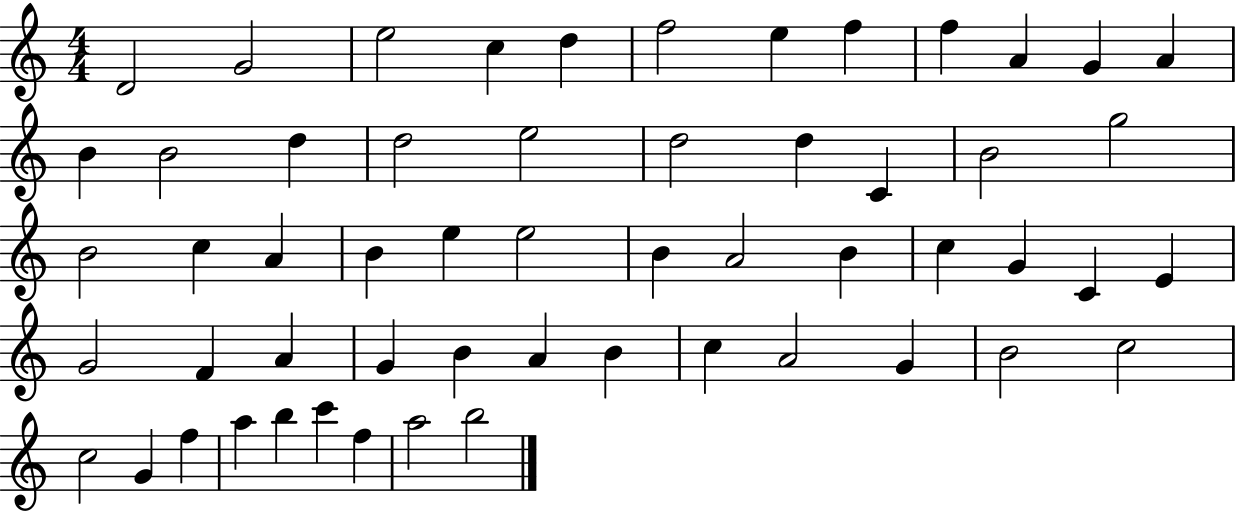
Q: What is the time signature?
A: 4/4